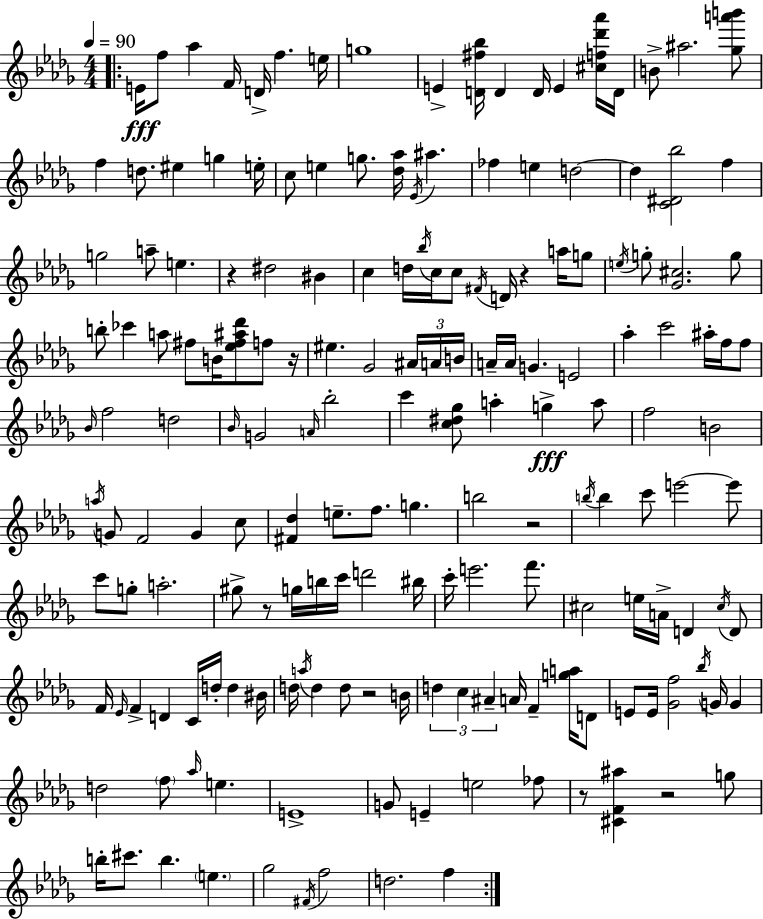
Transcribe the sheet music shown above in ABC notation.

X:1
T:
M:4/4
L:1/8
Q:1/4=90
K:Bbm
|: !fff!=E/2 f a2 F/2 !accent!=D/2 f3 =e/2 | =g8 | !accent!=E2 [=D^fb]/2 =D2 =D/2 =E2 [^c=f_d'a']/2 =D/2 | !accent!=B ^a6 [g=a'=b'] |
f2 =d3/2 ^e2 =g2 .=e/2 | c =e2 =g3/2 [da]/2 {/_E/2} ^a3 | _f2 =e2 =d4- | =d2 [C^Db]4 f2 |
=g4 !tenuto!=a =e3 | z2 ^d4 ^B2 | c2 =d/2 {/b/2} c/2 c {/^F/2} =D/2 z2 =a/2 =g | {/=e/2} .=g [_G^c]6 =g |
.=b _c'2 =a ^f =B/2 [e^f^ad'] =f z/2 | ^e3 G4 (3^A/2 =A/2 =B/2 | !tenuto!=A/2 =A/2 =G3 =E4 | .a2 c'4 .^a/2 f/2 f |
{B/2} f4 =d4 | {B/2} =G4 {=A/2} .b4 | c'2 [c^dg] .=a2 !fff!!accent!=g2 =a | f4 =B4 |
{/=a/2} =G F4 =G2 c | [^Fd]2 !tenuto!=e3/2 =f3/2 =g3 | =b4 z4 | {/=b/2} =b2 c' =e'4- =e' |
c' .=g .=a6 | !accent!^g z =g/2 =b/2 c'/2 =d'4 ^b/2 | .c'/2 =e'6 f'3/2 | ^c4 =e/2 !accent!=A/2 =D2 {/^c/2} =D |
F/2 {E/2} !accent!F2 =D2 C/2 .=d/2 =d2 ^B/2 | =d/2 {/=a/2} =d2 =d z4 =B/2 | (3=d2 c2 !tenuto!^A2 =A/2 !tenuto!F2 [=g=a]/2 =D | =E =E/2 [Gf]4 {/b/2} =G/2 =G2 |
=d4 f {a/2} =e3 | !accent!=E8 | =G !tenuto!=E2 =e4 _f | z [^CF^a]2 z4 =g |
.=b/2 ^c'3/2 =b3 =e3 | g4 {/^F/2} =f4 | =d6 f2 :|